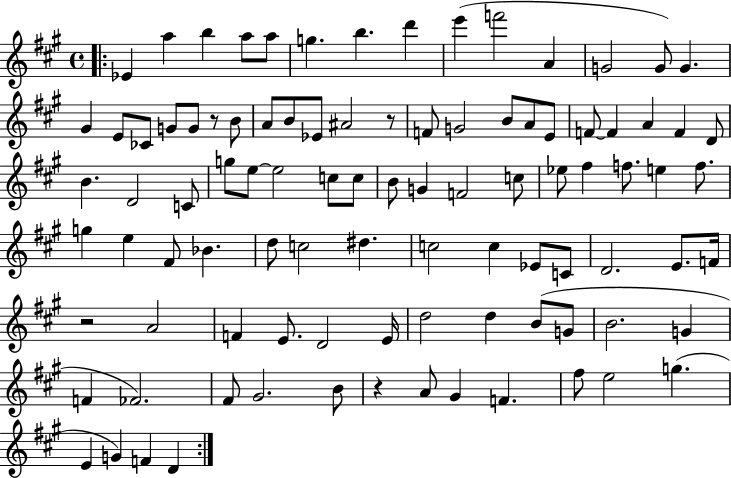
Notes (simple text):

Eb4/q A5/q B5/q A5/e A5/e G5/q. B5/q. D6/q E6/q F6/h A4/q G4/h G4/e G4/q. G#4/q E4/e Cb4/e G4/e G4/e R/e B4/e A4/e B4/e Eb4/e A#4/h R/e F4/e G4/h B4/e A4/e E4/e F4/e F4/q A4/q F4/q D4/e B4/q. D4/h C4/e G5/e E5/e E5/h C5/e C5/e B4/e G4/q F4/h C5/e Eb5/e F#5/q F5/e. E5/q F5/e. G5/q E5/q F#4/e Bb4/q. D5/e C5/h D#5/q. C5/h C5/q Eb4/e C4/e D4/h. E4/e. F4/s R/h A4/h F4/q E4/e. D4/h E4/s D5/h D5/q B4/e G4/e B4/h. G4/q F4/q Fb4/h. F#4/e G#4/h. B4/e R/q A4/e G#4/q F4/q. F#5/e E5/h G5/q. E4/q G4/q F4/q D4/q